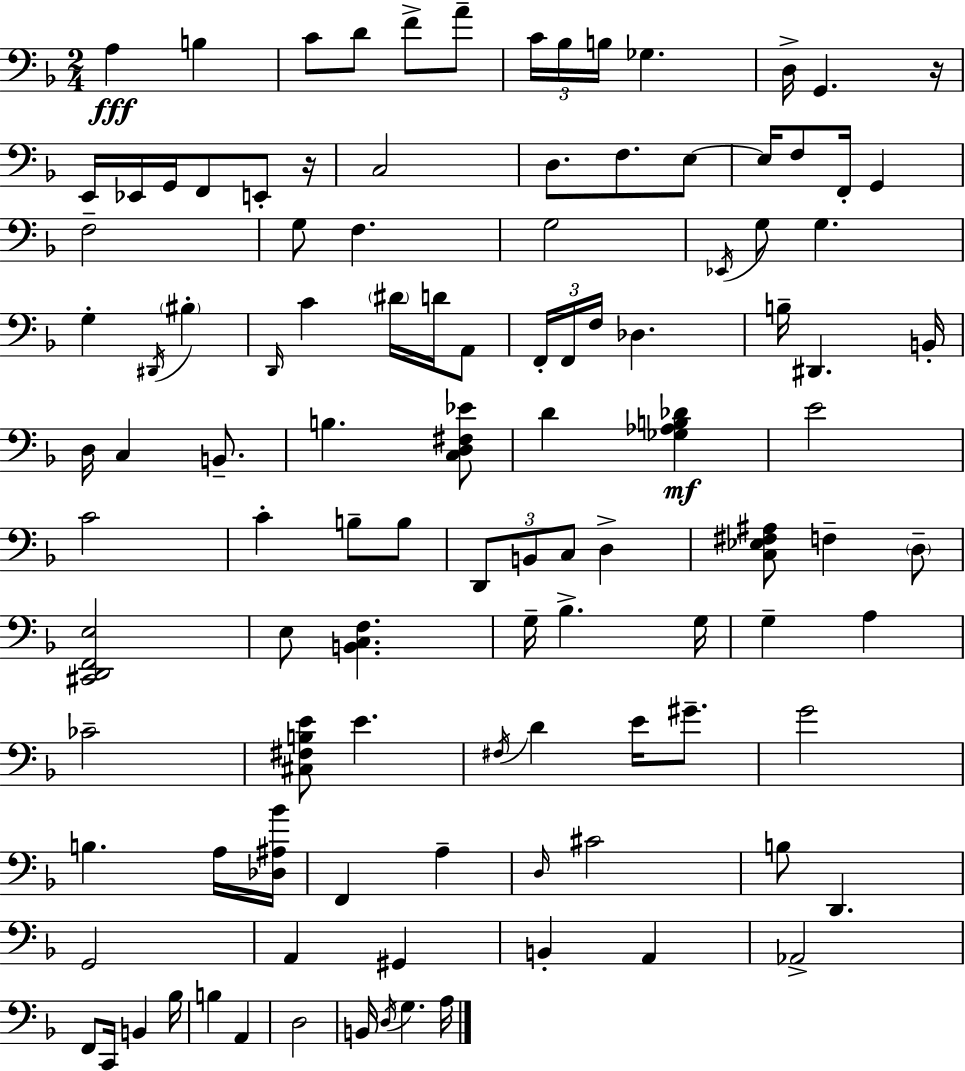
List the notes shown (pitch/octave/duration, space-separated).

A3/q B3/q C4/e D4/e F4/e A4/e 3(C4/s Bb3/s B3/s) Gb3/q. D3/s G2/q. R/s E2/s Eb2/s G2/s F2/e E2/e R/s C3/h D3/e. F3/e. E3/e E3/s F3/e F2/s G2/q F3/h G3/e F3/q. G3/h {Eb2/s} G3/e G3/q. G3/q {D#2/s} B#3/q {D2/s} C4/q D#4/s D4/s A2/e 3(F2/s F2/s F3/s) Db3/q. B3/s D#2/q. B2/s D3/s C3/q B2/e. B3/q. [C3,D3,F#3,Eb4]/e D4/q [Gb3,Ab3,B3,Db4]/q E4/h C4/h C4/q B3/e B3/e 3(D2/e B2/e C3/e) D3/q [C3,Eb3,F#3,A#3]/e F3/q D3/e [C#2,D2,F2,E3]/h E3/e [B2,C3,F3]/q. G3/s Bb3/q. G3/s G3/q A3/q Cb4/h [C#3,F#3,B3,E4]/e E4/q. {F#3/s} D4/q E4/s G#4/e. G4/h B3/q. A3/s [Db3,A#3,Bb4]/s F2/q A3/q {D3/s} C#4/h B3/e D2/q. G2/h A2/q G#2/q B2/q A2/q Ab2/h F2/e C2/s B2/q Bb3/s B3/q A2/q D3/h B2/s {D3/s} G3/q. A3/s